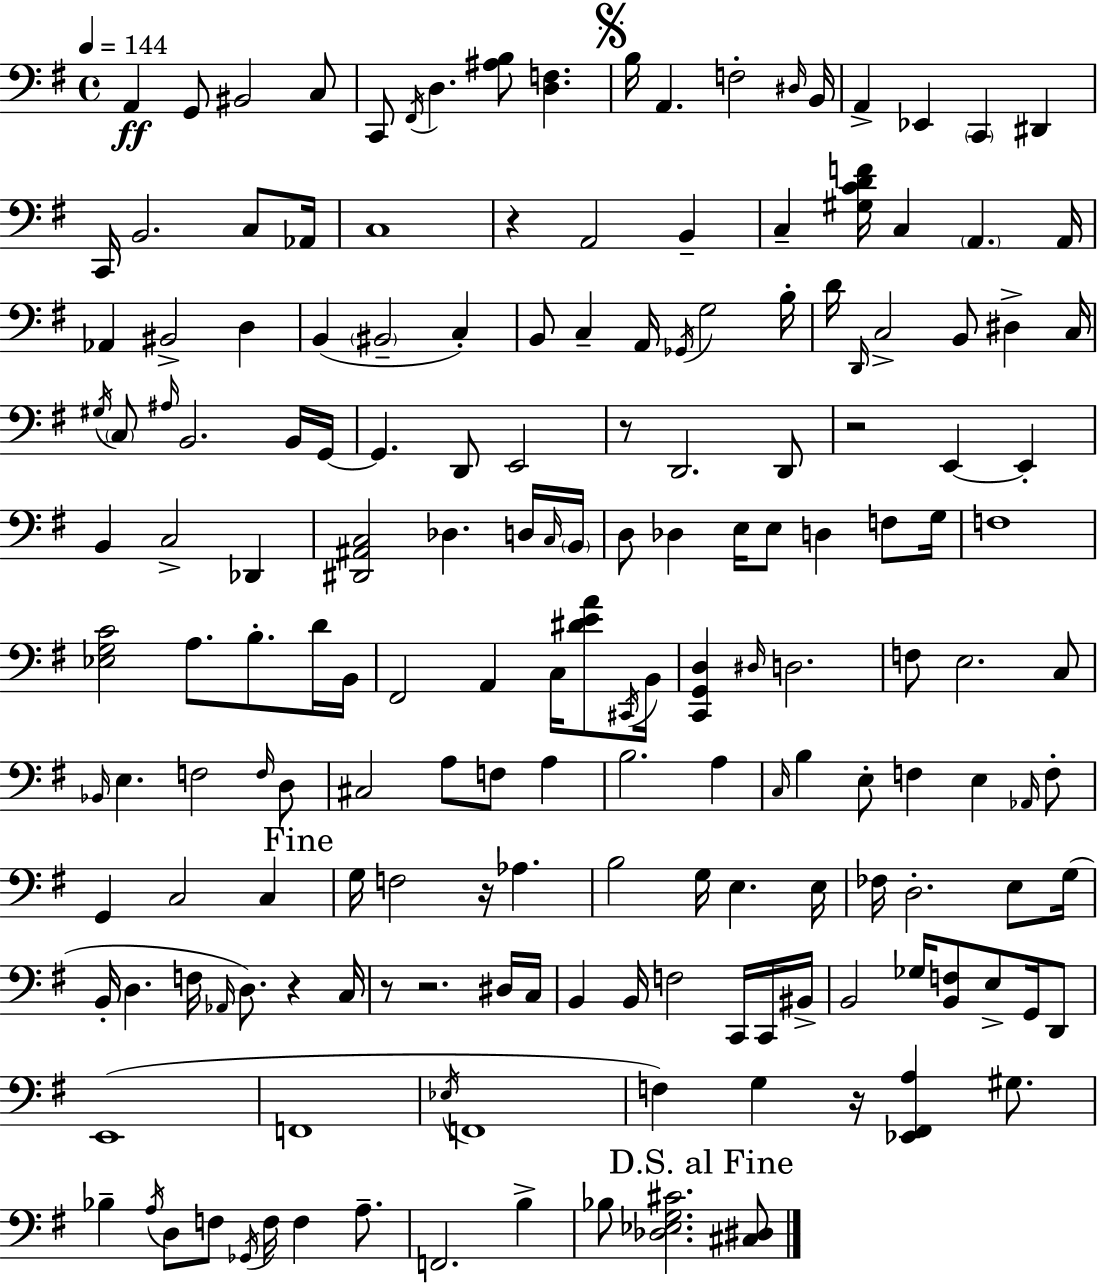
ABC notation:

X:1
T:
M:C
L:1/8
Q:1/4=144
K:Em clef=bass
!ff!A,,2 G,, ^B,,4 C, | C,, {/F,,/2} D,3 [^A,B,] [D,=F,]3 !segno!| B,/2 A,,3 .=F,4 {^D,/2} B,,/2 | !accent!A,,2 _E,,2 C,,2 ^D,,2 |
C,,/2 B,,6 C, _A,,/2 | C,8 | z2 A,,4 !tenuto!B,,2 | !tenuto!C,2 [^G,CD=F]/2 C,2 A,,3 A,,/2 |
_A,,2 !accent!^B,,4 D,2 | (B,,2 !tenuto!^B,,4 .C,2) | B,, !tenuto!C,2 A,,/2 {/_G,,/2} =G,4 .B,/2 | D/2 {D,,/2} !accent!C,4 B,, !accent!^D,2 C,/2 |
{/^G,/2} C, {^A,/2} B,,6 B,,/2 =G,,/2- | G,,3 D,, E,,4 | z D,,6 D,, | z4 E,,2- .E,,2 |
B,,2 !accent!C,4 _D,,2 | [^D,,^A,,C,]4 _D,3 =D,/2 {C,/2} B,,/2 | D, _D,2 E,/2 E, =D,2 =F, G,/2 | =F,8 |
[_E,G,C]4 A,3/2 .B,3/2 D/2 B,,/2 | F,,4 A,,2 C,/2 [^DEA] {/^C,,/2} B,,/2 | [C,,G,,D,]2 {^D,/2} =D,6 | =F, E,6 C, |
{_B,,/2} E,3 =F,4 {=F,/2} D, | ^C,4 A, =F, A,2 | B,6 A,2 | {C,/2} B,2 .E, =F,2 E,2 {_A,,/2} .=F, |
G,,2 C,4 C,2 "^Fine"| G,/2 =F,4 z/2 _A,3 | B,4 G,/2 E,3 E,/2 | _F,/2 .D,6 E, (G,/2 |
.B,,/2 D,3 =F,/2 {_A,,/2} D,3/2) z2 C,/2 | z z6 ^D,/2 C,/2 | B,,2 B,,/2 =F,4 C,,/2 C,,/2 !accent!^B,,/2 | B,,4 _G,/2 [B,,=F,] !accent!E, =G,,/2 D,, |
(E,,8 | =F,,8 | {/_E,/2} =F,,8 | =F,2) G,2 z/2 [_E,,^F,,A,]2 ^G,3/2 |
!tenuto!_B,2 {/A,/2} D, =F, {/_G,,/2} =F,/2 =F,2 !tenuto!A,3/2 | =F,,6 !accent!B,2 | _B, [_D,_E,G,^C]6 [^C,^D,] "^D.S. al Fine"|]